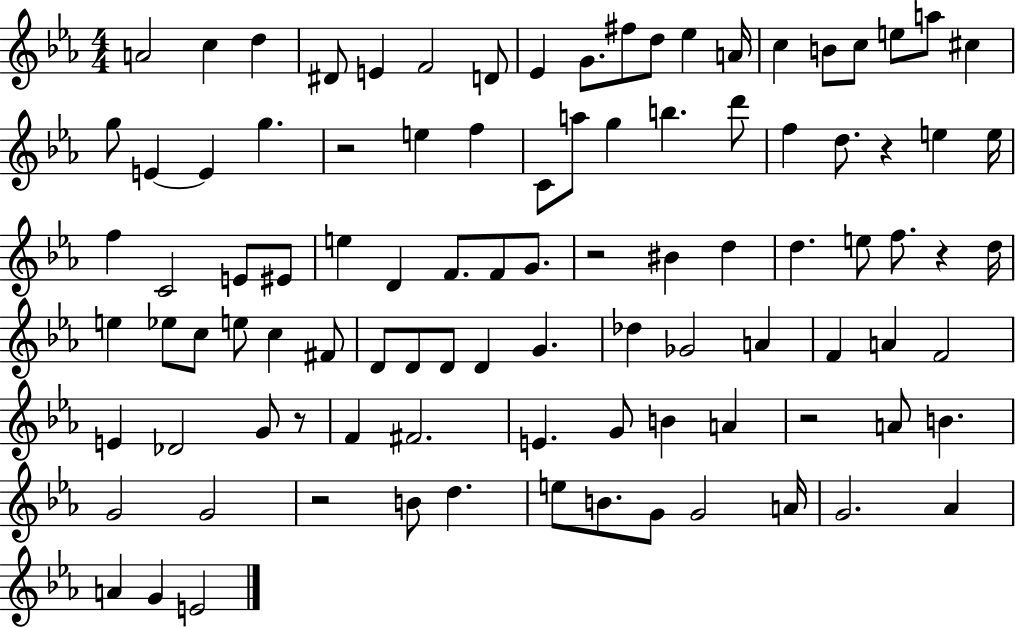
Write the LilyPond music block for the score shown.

{
  \clef treble
  \numericTimeSignature
  \time 4/4
  \key ees \major
  a'2 c''4 d''4 | dis'8 e'4 f'2 d'8 | ees'4 g'8. fis''8 d''8 ees''4 a'16 | c''4 b'8 c''8 e''8 a''8 cis''4 | \break g''8 e'4~ e'4 g''4. | r2 e''4 f''4 | c'8 a''8 g''4 b''4. d'''8 | f''4 d''8. r4 e''4 e''16 | \break f''4 c'2 e'8 eis'8 | e''4 d'4 f'8. f'8 g'8. | r2 bis'4 d''4 | d''4. e''8 f''8. r4 d''16 | \break e''4 ees''8 c''8 e''8 c''4 fis'8 | d'8 d'8 d'8 d'4 g'4. | des''4 ges'2 a'4 | f'4 a'4 f'2 | \break e'4 des'2 g'8 r8 | f'4 fis'2. | e'4. g'8 b'4 a'4 | r2 a'8 b'4. | \break g'2 g'2 | r2 b'8 d''4. | e''8 b'8. g'8 g'2 a'16 | g'2. aes'4 | \break a'4 g'4 e'2 | \bar "|."
}